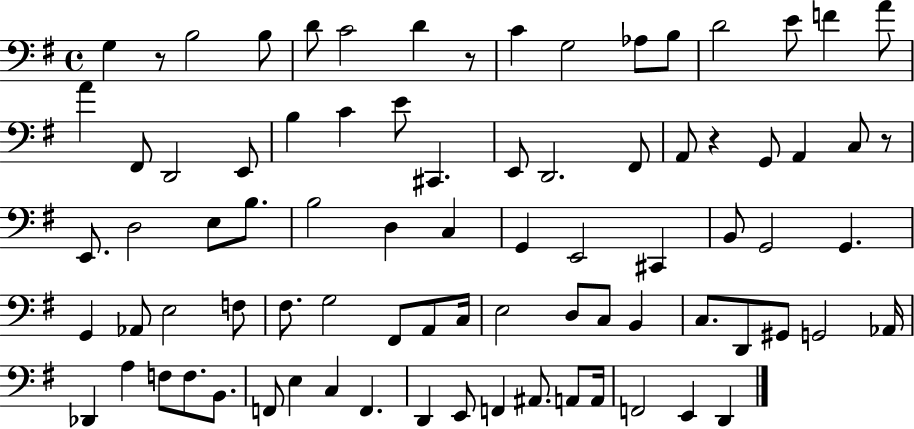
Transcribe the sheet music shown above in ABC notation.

X:1
T:
M:C
L:1/8
K:G clef=bass
G,2 z B,4 B, | D C4 D2 z | C2 G,4 _A, B, | D4 E =F2 A |
A2 F,, D,,4 E,, | B,2 C2 E ^C,,3 | E,, D,,6 F,, | A,, z2 G,, A,,2 C, z |
E,,3/2 D,4 E, B,3/2 | B,4 D,2 C,2 | G,,2 E,,4 ^C,,2 | B,, G,,4 G,,3 |
G,,2 _A,, E,4 =F, | F,3/2 G,4 F,, A,, C,/2 | E,4 D, C, B,,2 | C,3/2 D,, ^G,, =G,,4 _A,,/2 |
_D,,2 A,2 =F, =F,3/2 B,,3/2 | =F,, E,2 C,2 =F,,3 | D,,2 E,, =F,,2 ^A,,3/2 =A,, =A,,/2 | =F,,4 E,,2 D,,2 |]